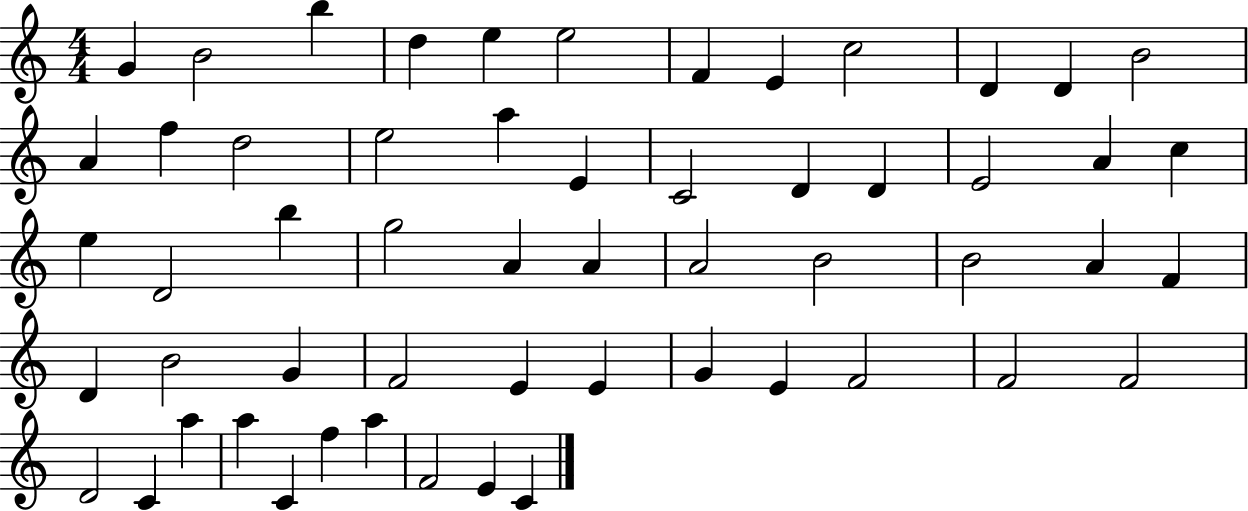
G4/q B4/h B5/q D5/q E5/q E5/h F4/q E4/q C5/h D4/q D4/q B4/h A4/q F5/q D5/h E5/h A5/q E4/q C4/h D4/q D4/q E4/h A4/q C5/q E5/q D4/h B5/q G5/h A4/q A4/q A4/h B4/h B4/h A4/q F4/q D4/q B4/h G4/q F4/h E4/q E4/q G4/q E4/q F4/h F4/h F4/h D4/h C4/q A5/q A5/q C4/q F5/q A5/q F4/h E4/q C4/q